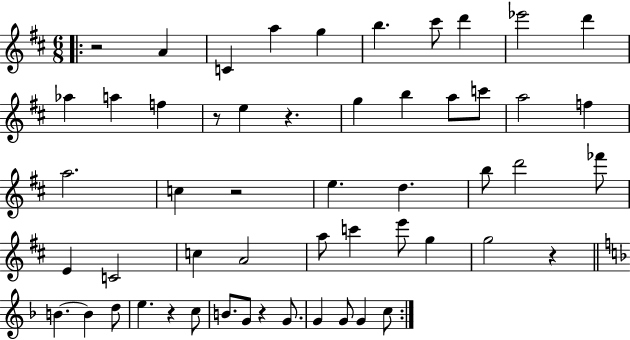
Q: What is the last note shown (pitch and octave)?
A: C5